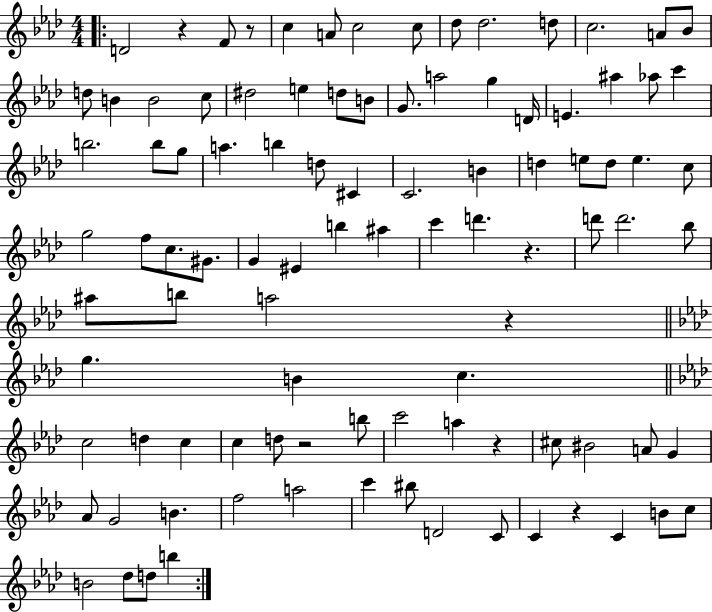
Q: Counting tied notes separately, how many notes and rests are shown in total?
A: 97